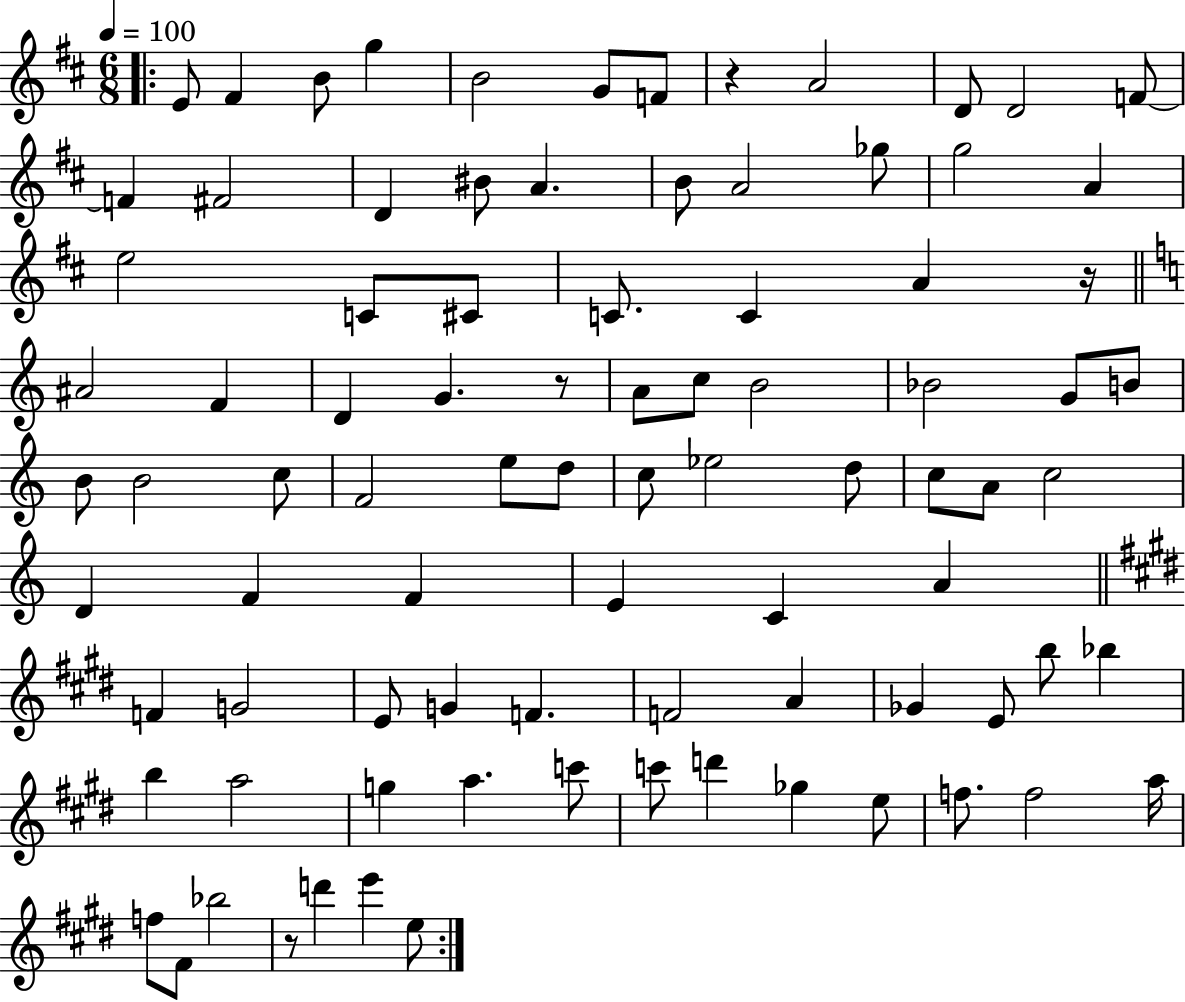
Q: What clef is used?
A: treble